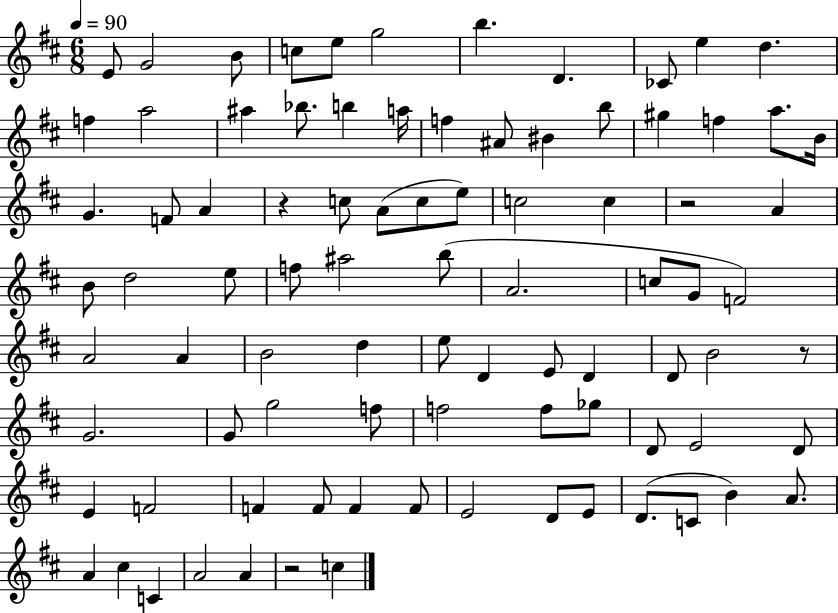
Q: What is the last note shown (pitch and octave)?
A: C5